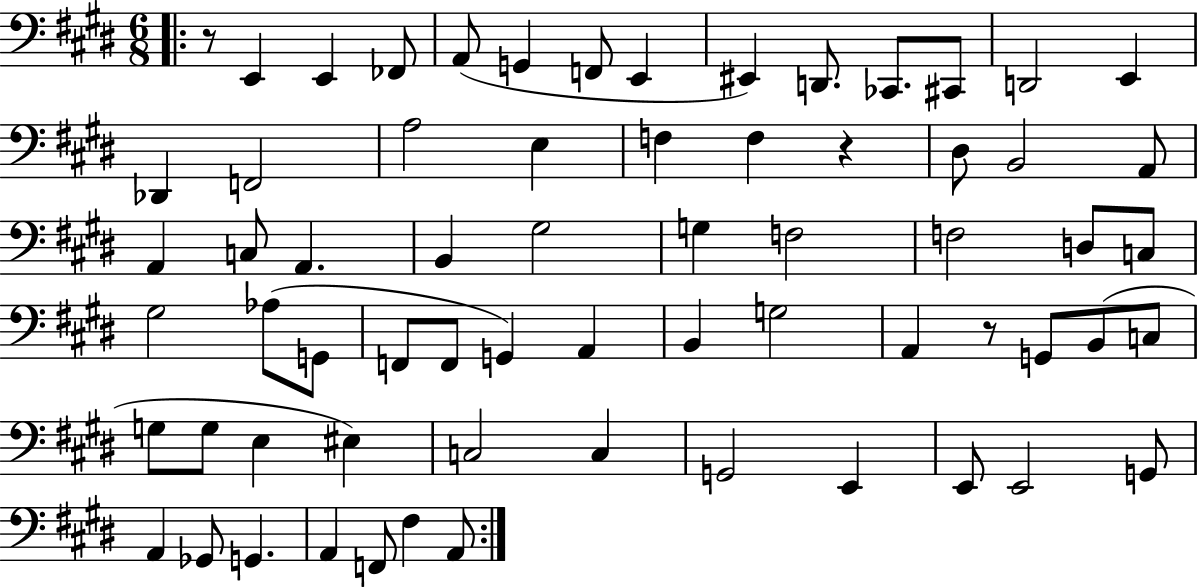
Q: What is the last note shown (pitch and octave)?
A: A2